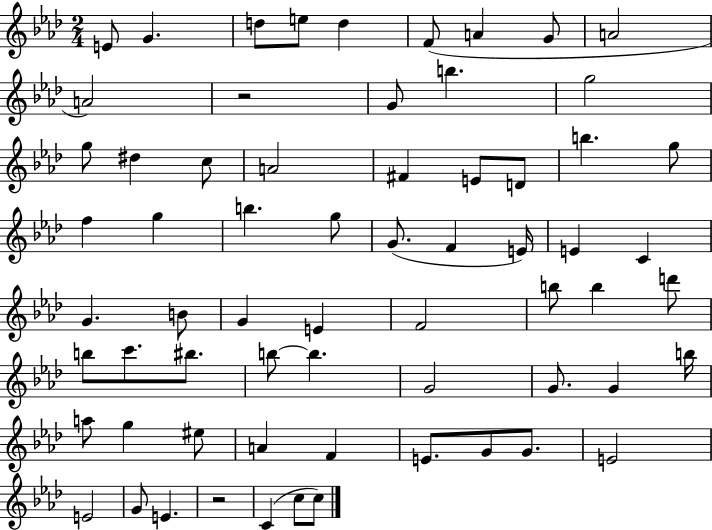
E4/e G4/q. D5/e E5/e D5/q F4/e A4/q G4/e A4/h A4/h R/h G4/e B5/q. G5/h G5/e D#5/q C5/e A4/h F#4/q E4/e D4/e B5/q. G5/e F5/q G5/q B5/q. G5/e G4/e. F4/q E4/s E4/q C4/q G4/q. B4/e G4/q E4/q F4/h B5/e B5/q D6/e B5/e C6/e. B#5/e. B5/e B5/q. G4/h G4/e. G4/q B5/s A5/e G5/q E#5/e A4/q F4/q E4/e. G4/e G4/e. E4/h E4/h G4/e E4/q. R/h C4/q C5/e C5/e